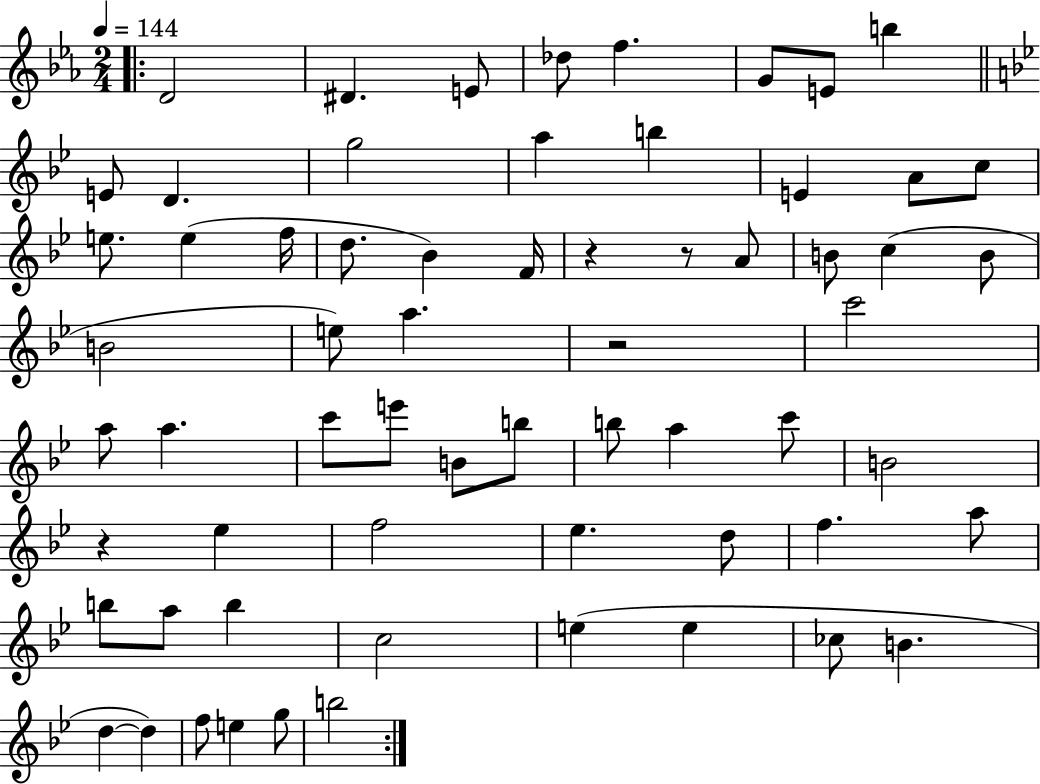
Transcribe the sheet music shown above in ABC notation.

X:1
T:
M:2/4
L:1/8
Q:1/4=144
K:Eb
|: D4 | ^D3 =E | _d f3 | G =E =b2 ||
K:Bb
=E D3 | g4 | a2 =b2 | =E2 A c |
=e3/2 (=e2 f/2 | d3/2 B2) F/2 | z2 z A | =B (c2 =B |
=B4 | =e) a3 | z4 | c'4 |
a a3 | c' =e' =B =b | =b a2 c' | =B4 |
z2 e2 | f4 | e3 d | f3 a |
=b a =b2 | c4 | (=e2 =e2 | _c =B3 |
d2- d2) | f =e2 g | =b4 :|